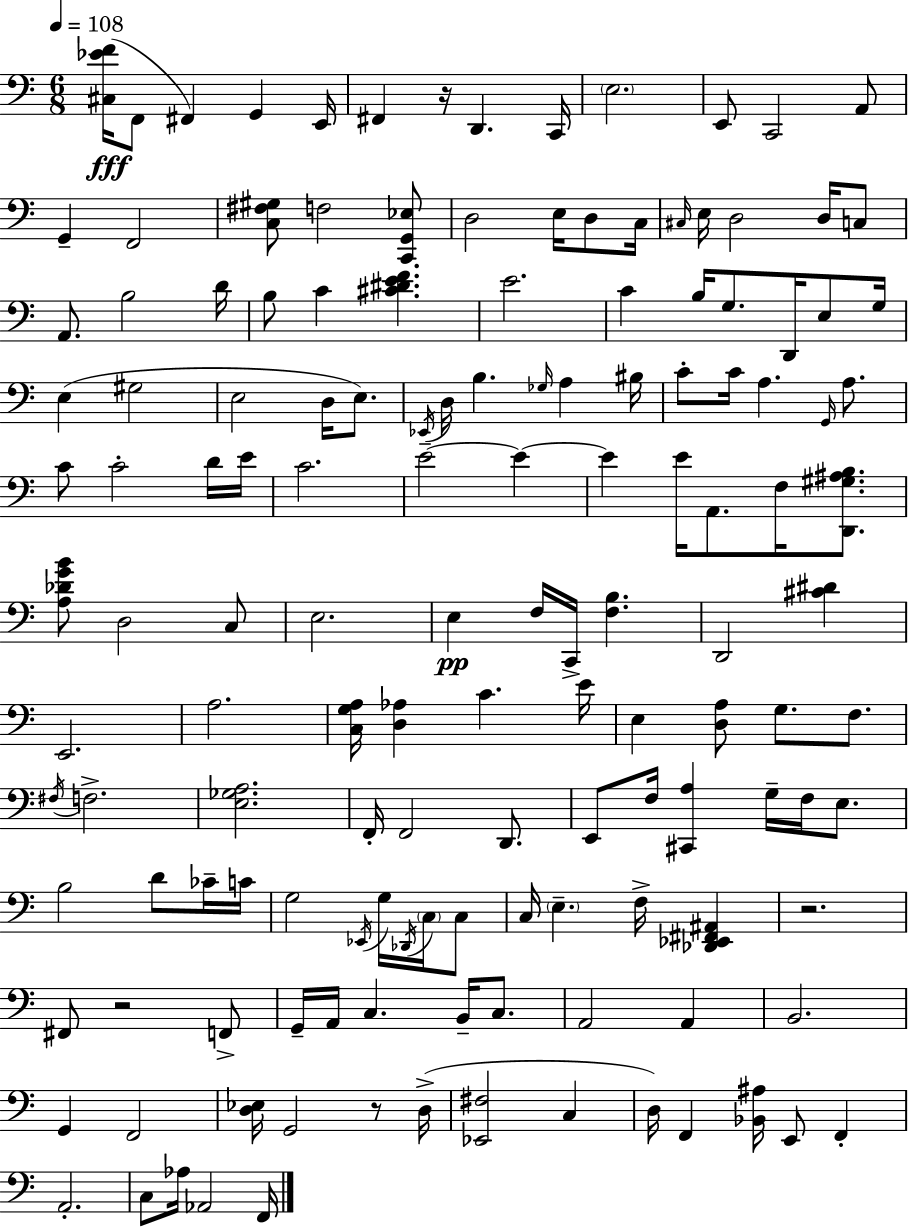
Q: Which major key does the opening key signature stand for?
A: C major